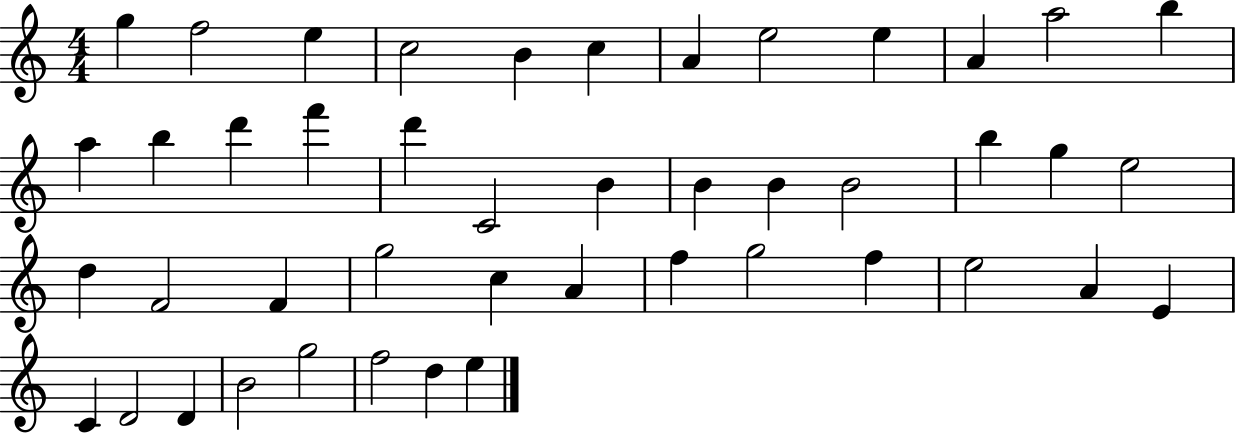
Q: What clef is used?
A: treble